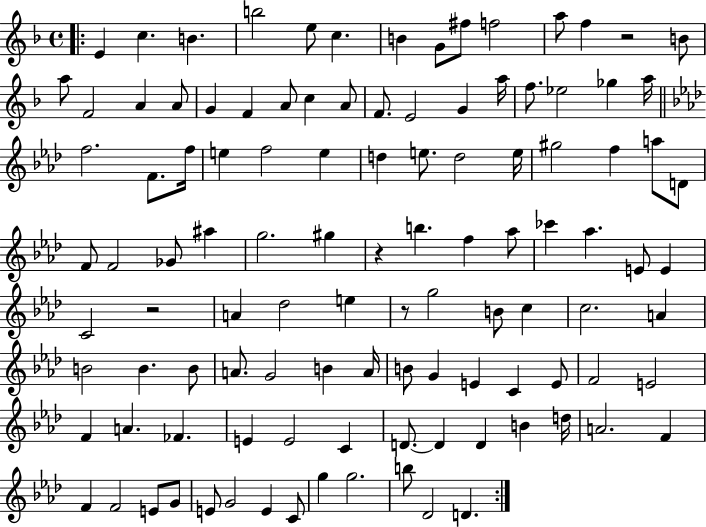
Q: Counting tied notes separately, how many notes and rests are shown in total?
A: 110